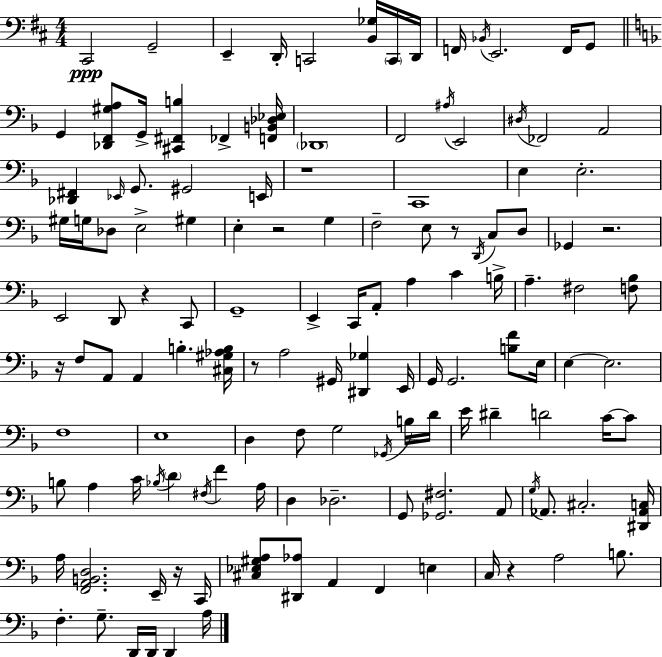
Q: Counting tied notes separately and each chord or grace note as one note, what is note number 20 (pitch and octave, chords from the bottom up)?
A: Db2